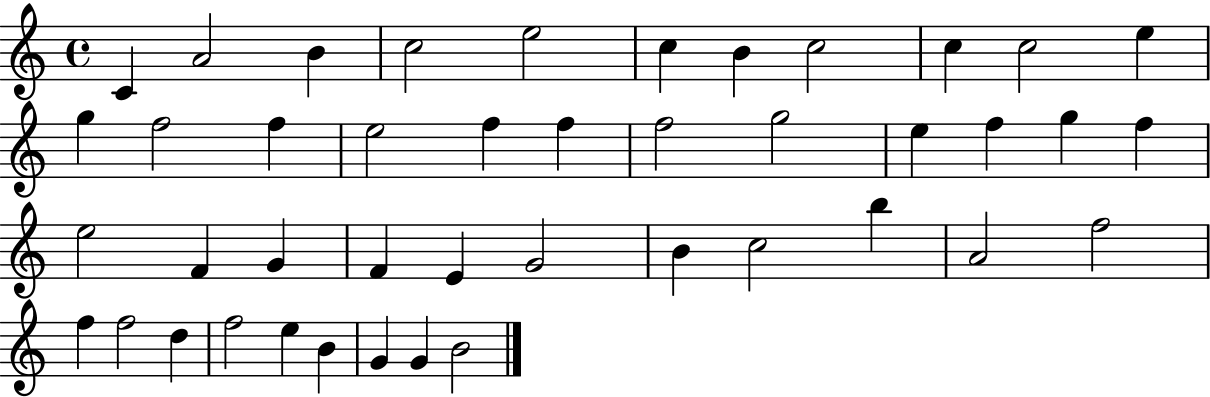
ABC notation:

X:1
T:
M:C
L:1/8
K:C
C2 A4 B2 | c4 e4 | c2 B2 c4 | c2 c4 e2 |
g2 f4 f2 | e4 f2 f2 | f4 g4 | e2 f2 g2 f2 |
e4 F2 G2 | F2 E2 G4 | B2 c4 b2 | A4 f4 |
f2 f4 d2 | f4 e2 B2 | G2 G2 B4 |]